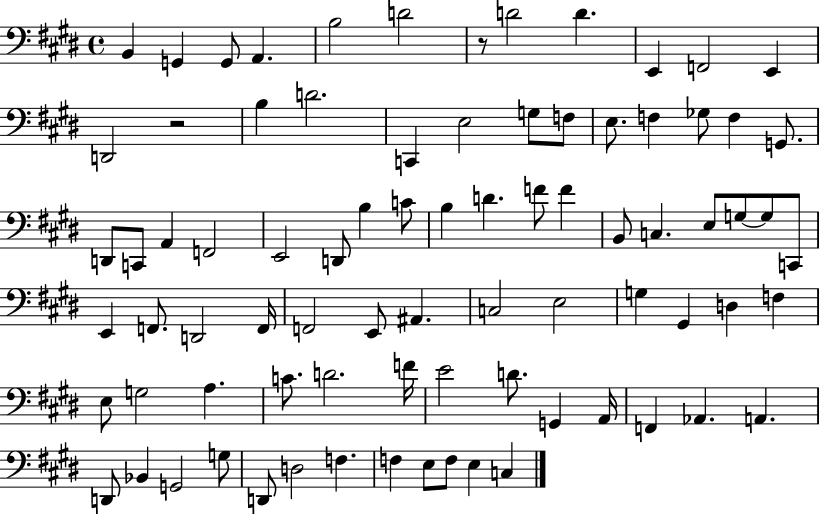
X:1
T:
M:C
L:1/8
K:E clef=bass
B,,2 =G,,2 =G,, A,,3 | B,4 =D4 | z =D4 =D3 | E,,2 =F,,4 E,,2 |
=D,,4 z4 | B,2 =D6 | =C,,2 E,4 =G, =F, | E,3/2 =F,2 _G, =F,2 =G,,3/2 |
=D,, =C,, A,,2 =F,,4 | E,,4 =D,, B,2 =C | B,2 =D3 =F =F2 | B,, =C,3 E, =G,- =G, =C,, |
E,,2 =F,,3/2 =D,,4 =F,,/2 | =F,,4 E,, ^A,,3 | =C,4 E,4 | =G,2 ^G,,2 =D,2 =F,2 |
E, =G,4 A,3 | =C3/2 =D6 =F/2 | E4 =D3/2 =G,,2 A,,/2 | =F,,2 _A,,3 =A,,3 |
=D,, _B,,2 =G,,4 =G, | =D,, =D,4 =F,3 | =F,2 E, =F, E,2 =C,2 |]